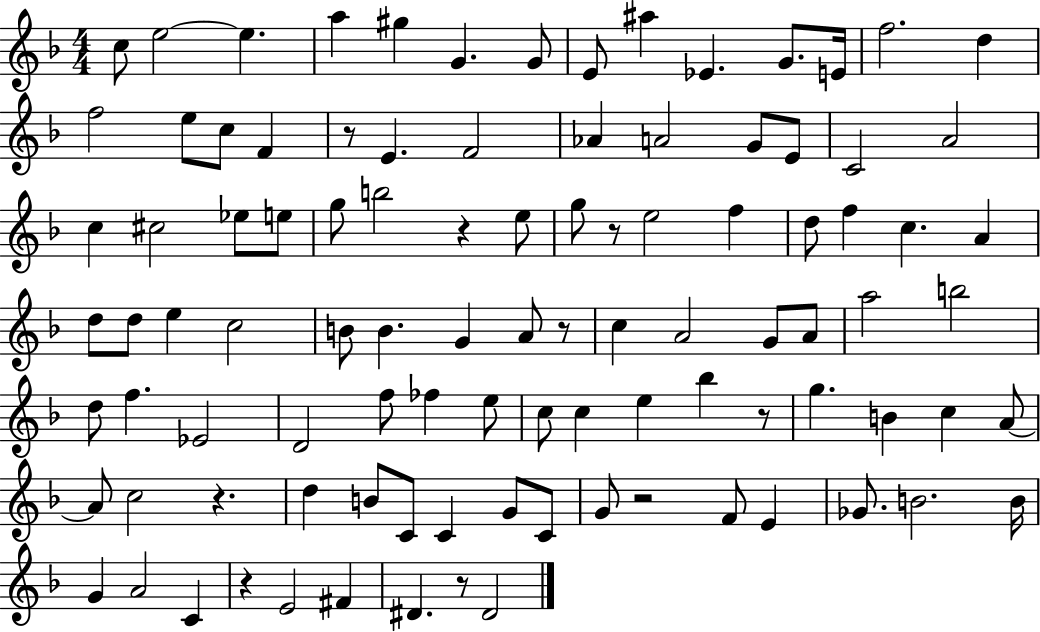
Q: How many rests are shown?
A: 9